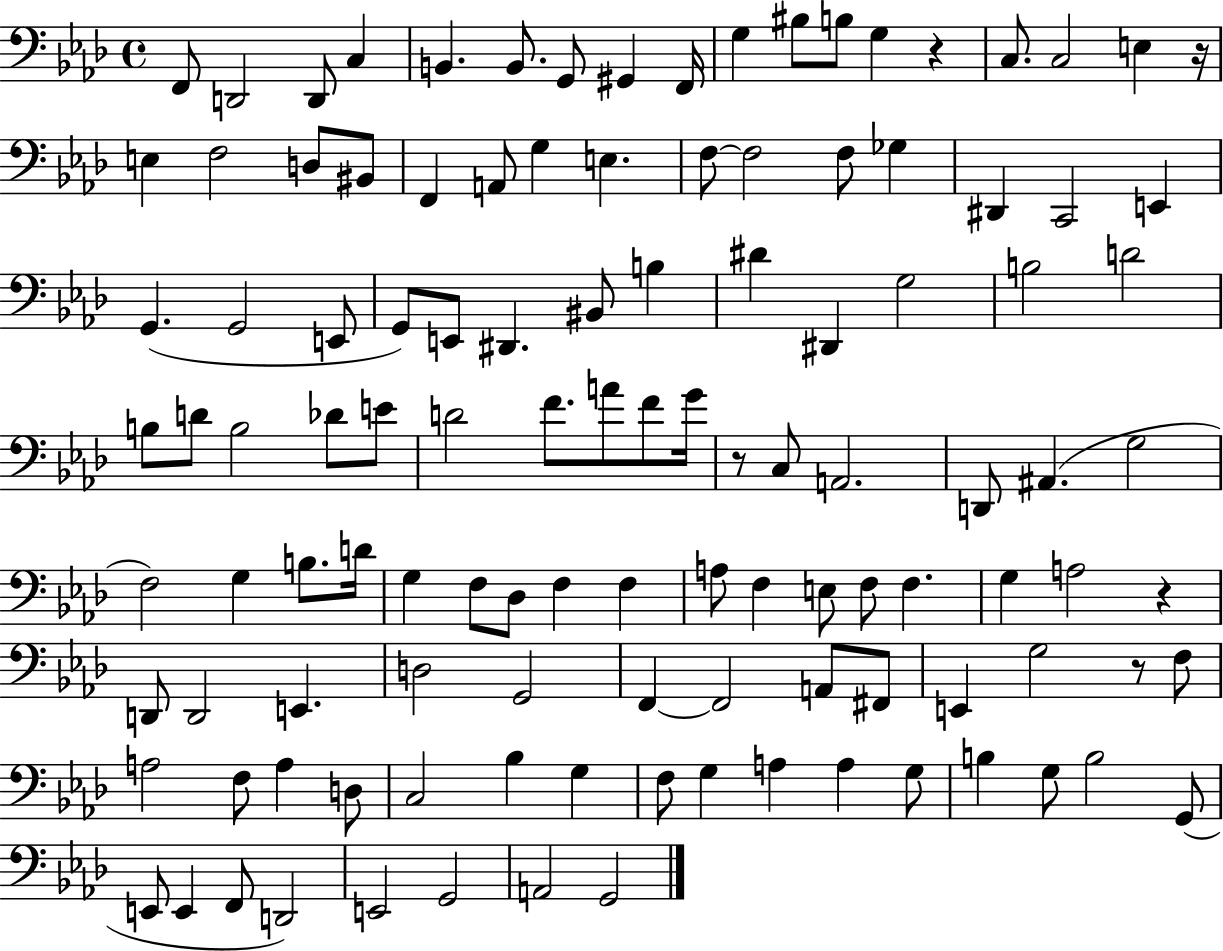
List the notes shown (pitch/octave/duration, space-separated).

F2/e D2/h D2/e C3/q B2/q. B2/e. G2/e G#2/q F2/s G3/q B#3/e B3/e G3/q R/q C3/e. C3/h E3/q R/s E3/q F3/h D3/e B#2/e F2/q A2/e G3/q E3/q. F3/e F3/h F3/e Gb3/q D#2/q C2/h E2/q G2/q. G2/h E2/e G2/e E2/e D#2/q. B#2/e B3/q D#4/q D#2/q G3/h B3/h D4/h B3/e D4/e B3/h Db4/e E4/e D4/h F4/e. A4/e F4/e G4/s R/e C3/e A2/h. D2/e A#2/q. G3/h F3/h G3/q B3/e. D4/s G3/q F3/e Db3/e F3/q F3/q A3/e F3/q E3/e F3/e F3/q. G3/q A3/h R/q D2/e D2/h E2/q. D3/h G2/h F2/q F2/h A2/e F#2/e E2/q G3/h R/e F3/e A3/h F3/e A3/q D3/e C3/h Bb3/q G3/q F3/e G3/q A3/q A3/q G3/e B3/q G3/e B3/h G2/e E2/e E2/q F2/e D2/h E2/h G2/h A2/h G2/h